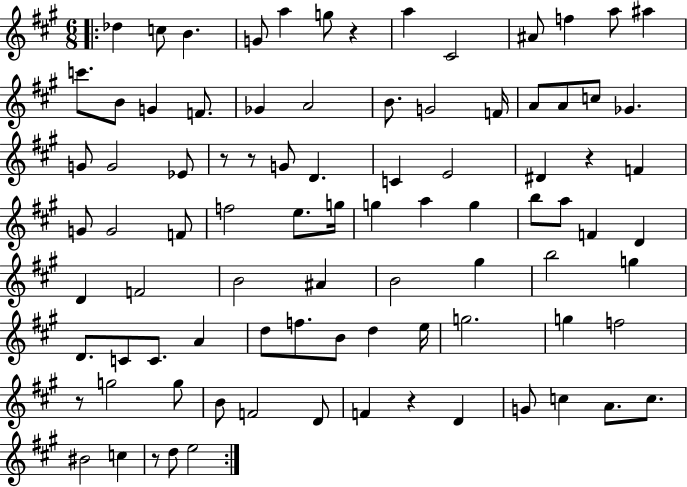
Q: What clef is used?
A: treble